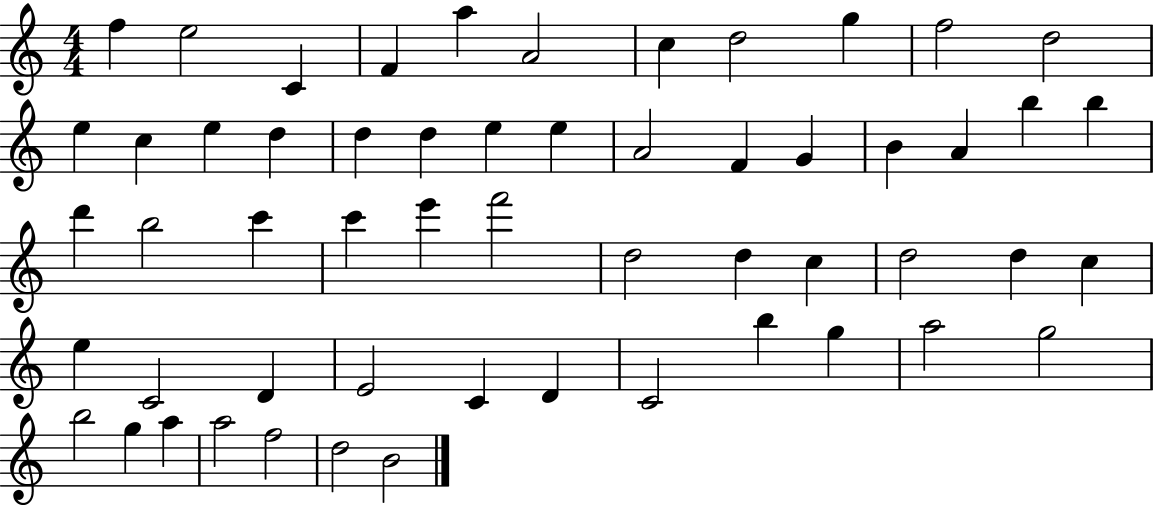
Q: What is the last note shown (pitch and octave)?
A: B4